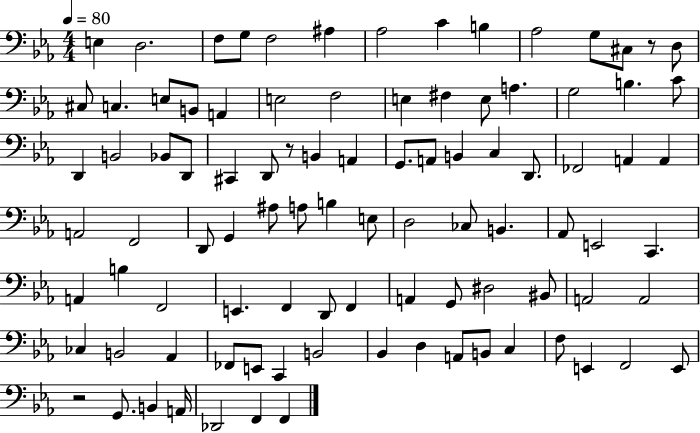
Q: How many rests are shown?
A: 3